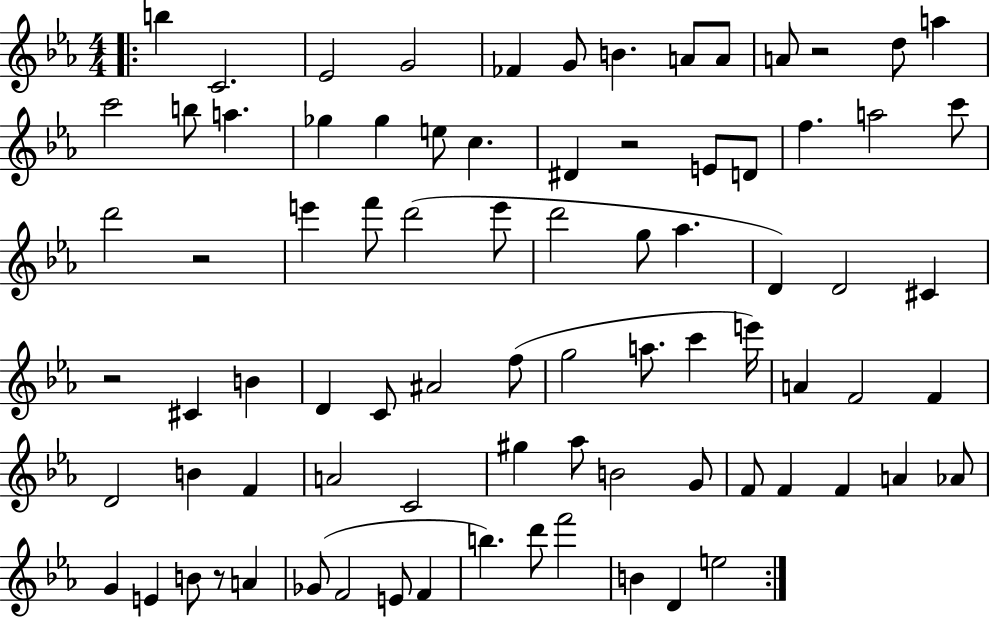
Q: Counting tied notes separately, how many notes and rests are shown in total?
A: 82